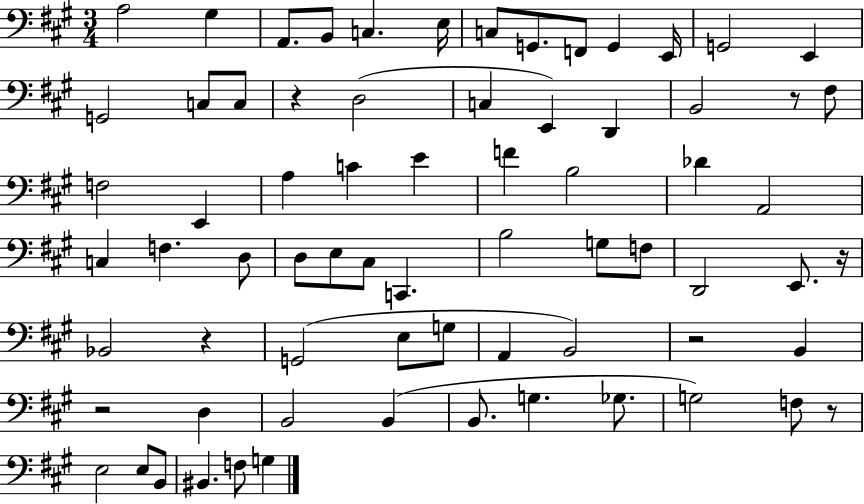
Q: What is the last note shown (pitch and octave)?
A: G3